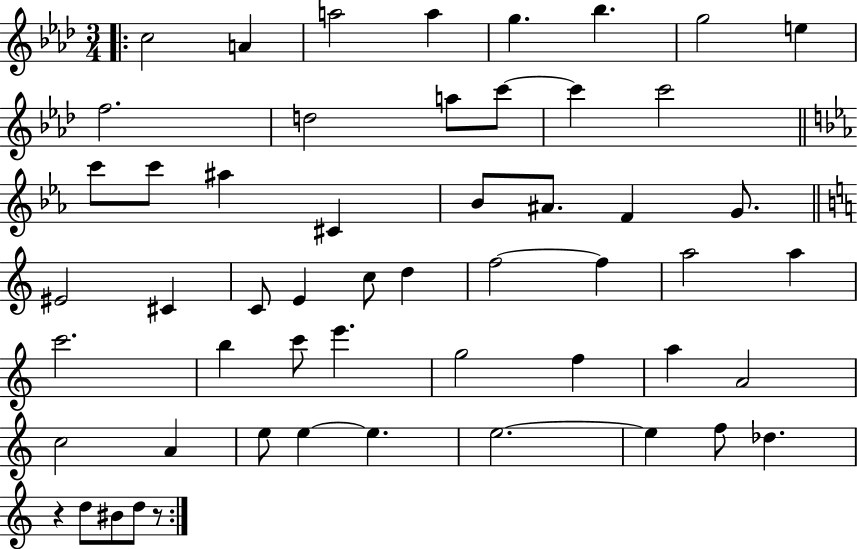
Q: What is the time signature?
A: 3/4